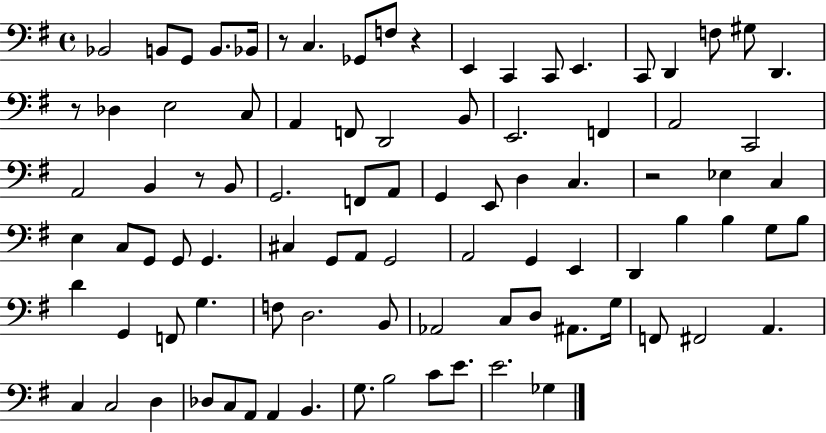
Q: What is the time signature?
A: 4/4